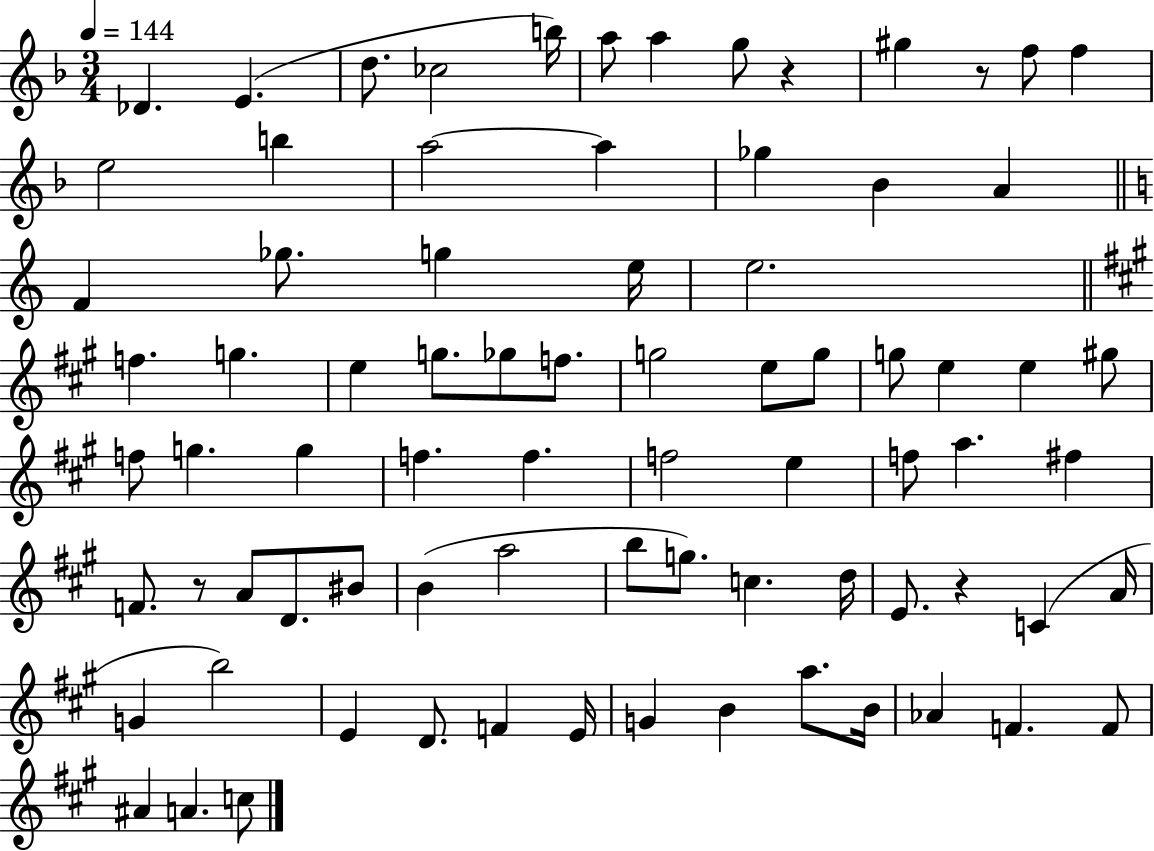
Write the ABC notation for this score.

X:1
T:
M:3/4
L:1/8
Q:1/4=144
K:F
_D3 (E3 | d3/2 _c4 =b/2) | a a2 g z2 | ^g2 z f f2 |
e4 =b2 | a4- a2 | _g2 B2 A2 ||
K:Am
F2 _g3/2 =g2 e/2 | e6 ||
K:A
=f3 =g3 | e2 =g3/2 _g =f3/2 | =g4 e =g | =g e2 e2 ^g |
=f =g3 =g2 | =f3 =f3 | =f4 e2 | =f a3 ^f2 |
=F3/2 z A D3/2 ^B | (B2 a4 | b =g3/2) =c3 d/2 | E3/2 z2 (=C2 A/2 |
=G2 b4) | E2 D3/2 =F2 E/2 | =G2 B2 a3/2 B/2 | _A2 =F3 =F |
^A2 =A3 =c |]